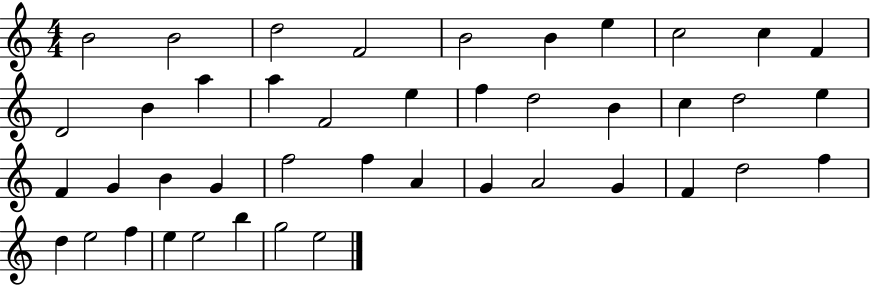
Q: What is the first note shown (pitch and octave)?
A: B4